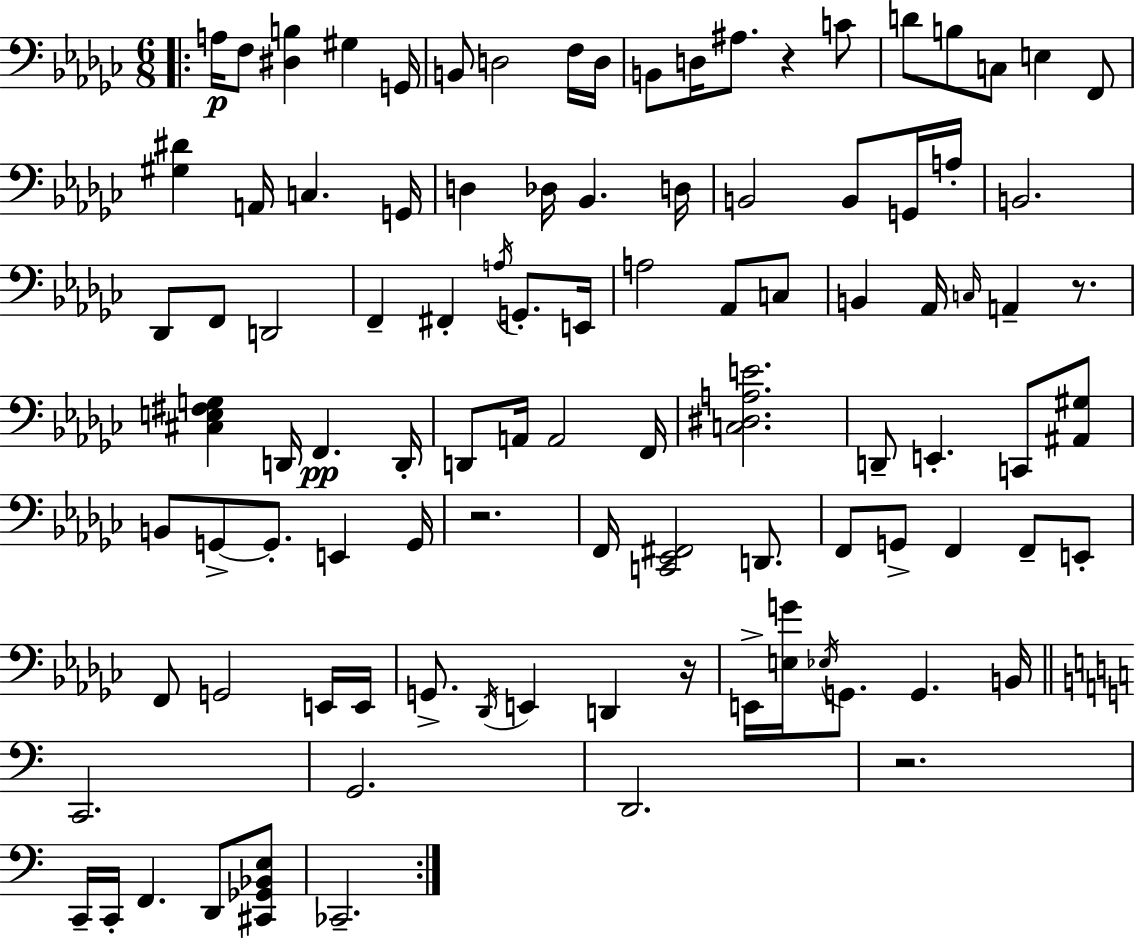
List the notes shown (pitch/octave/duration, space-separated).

A3/s F3/e [D#3,B3]/q G#3/q G2/s B2/e D3/h F3/s D3/s B2/e D3/s A#3/e. R/q C4/e D4/e B3/e C3/e E3/q F2/e [G#3,D#4]/q A2/s C3/q. G2/s D3/q Db3/s Bb2/q. D3/s B2/h B2/e G2/s A3/s B2/h. Db2/e F2/e D2/h F2/q F#2/q {A3/s} G2/e. E2/s A3/h Ab2/e C3/e B2/q Ab2/s {C3/s} A2/q R/e. [C#3,E3,F#3,G3]/q D2/s F2/q. D2/s D2/e A2/s A2/h F2/s [C3,D#3,A3,E4]/h. D2/e E2/q. C2/e [A#2,G#3]/e B2/e G2/e G2/e. E2/q G2/s R/h. F2/s [C2,Eb2,F#2]/h D2/e. F2/e G2/e F2/q F2/e E2/e F2/e G2/h E2/s E2/s G2/e. {Db2/s} E2/q D2/q R/s E2/s [E3,G4]/s {Eb3/s} G2/e. G2/q. B2/s C2/h. G2/h. D2/h. R/h. C2/s C2/s F2/q. D2/e [C#2,Gb2,Bb2,E3]/e Cb2/h.